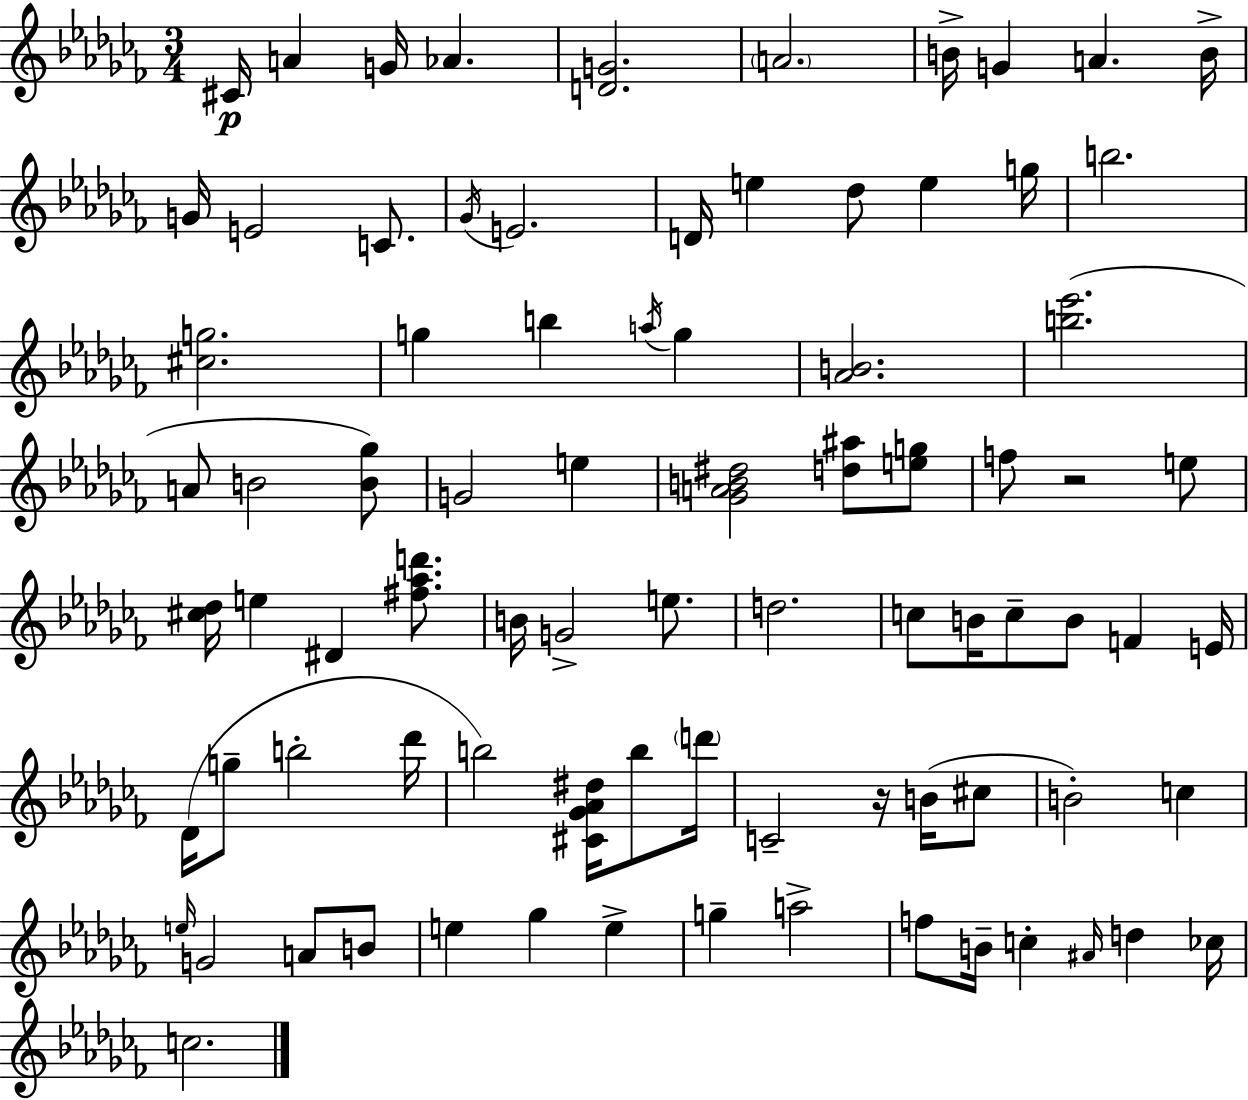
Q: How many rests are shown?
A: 2